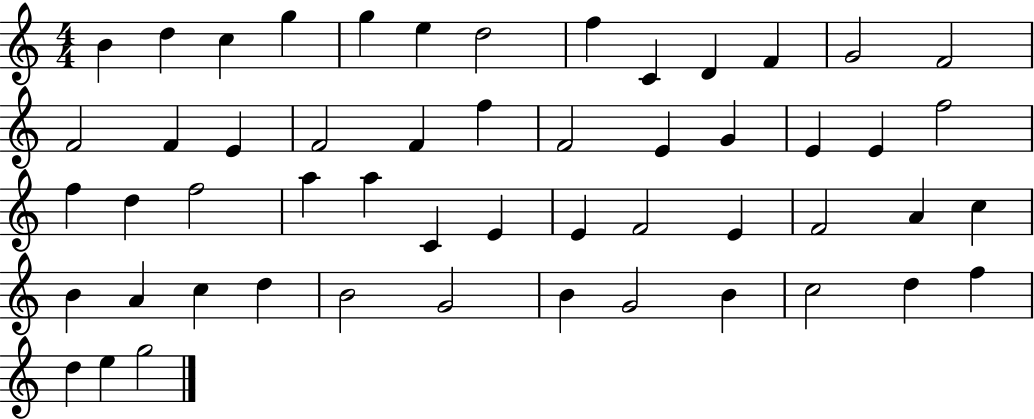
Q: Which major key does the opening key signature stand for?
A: C major